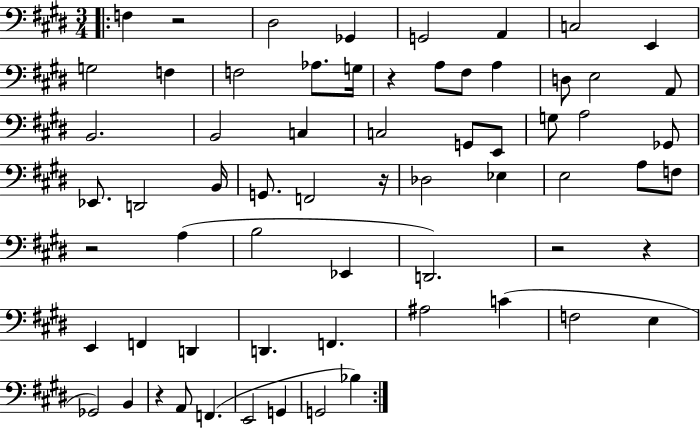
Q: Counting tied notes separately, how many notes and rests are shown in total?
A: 65